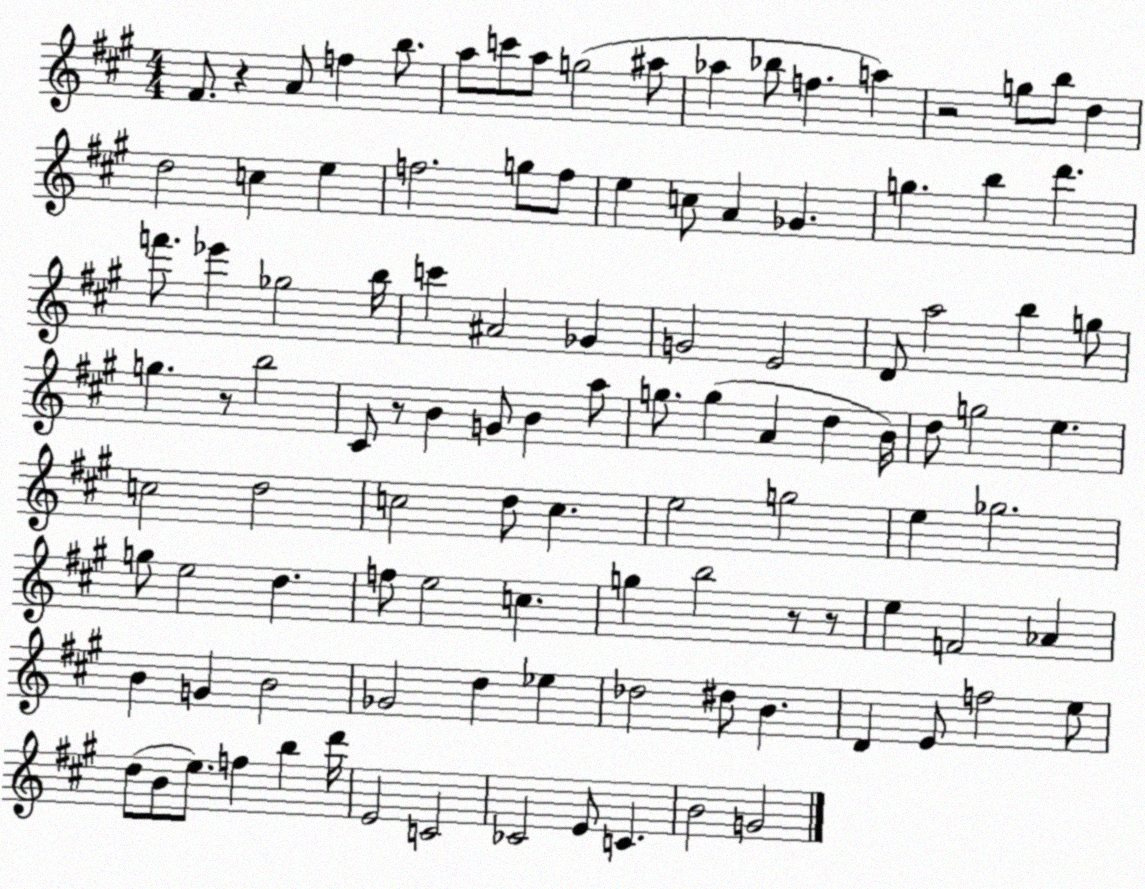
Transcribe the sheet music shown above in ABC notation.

X:1
T:
M:4/4
L:1/8
K:A
F3/2 z2 A =f2 b3/2 | a =c' a (=g4 ^a | _a2 _b =f3 =a2) | z4 =g b d2 |
d4 =c2 e2 | =f6 =g =f | e2 =c A2 _G3 | =g3 b2 d'3 |
=f'3/2 _e'2 _g4 b/2 | =c'2 ^A4 _G2 | =G4 E4 | D a4 b2 =g |
=g3 z b4 | C z B2 =G B2 a | =g3/2 (=g2 A2 d2 B/2) | d =g4 e3 |
=c4 d4 | =c4 d =c3 | e4 =g4 | e2 _g6 |
=g e4 d3 | =f e4 =c3 | =g2 b4 z z | e2 =F4 _A2 |
B2 =G2 B4 | _G4 d2 _e2 | _d4 ^d B3 | D2 E =f4 e |
(d B e3/2) =f2 b2 d'/2 | E4 =C4 | _C4 E =C3 | B4 =G4 |]